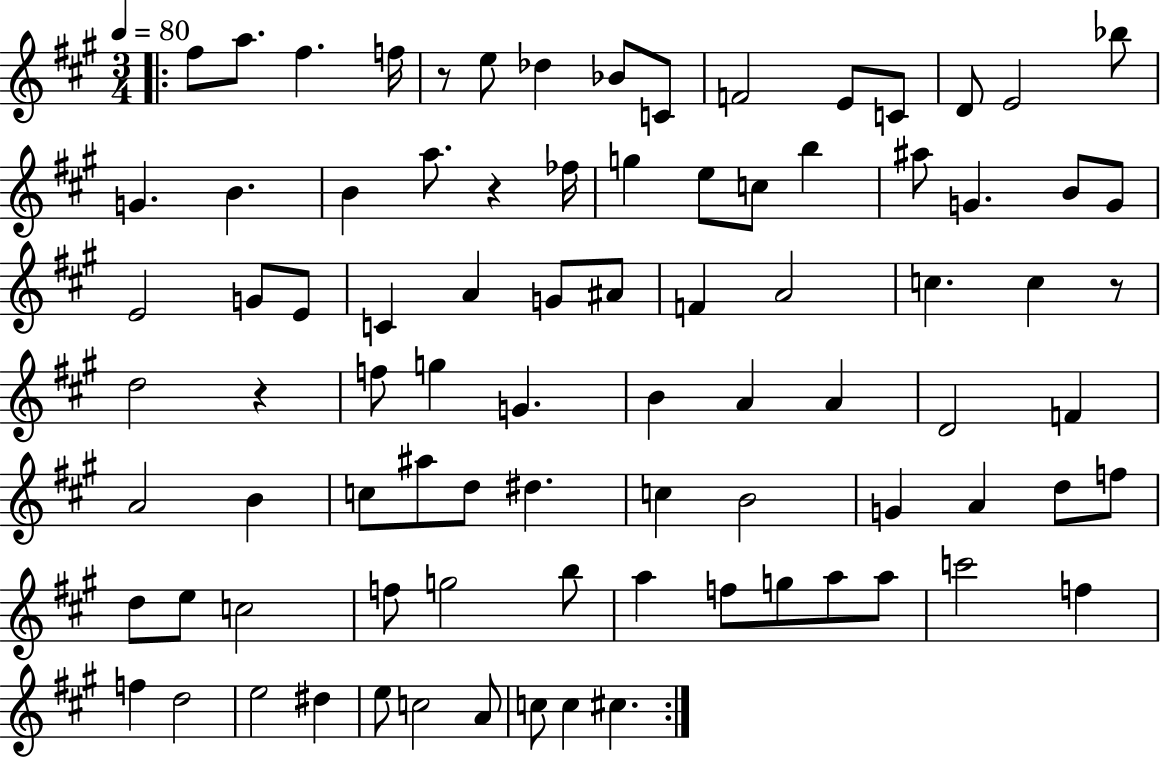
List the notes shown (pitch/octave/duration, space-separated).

F#5/e A5/e. F#5/q. F5/s R/e E5/e Db5/q Bb4/e C4/e F4/h E4/e C4/e D4/e E4/h Bb5/e G4/q. B4/q. B4/q A5/e. R/q Fb5/s G5/q E5/e C5/e B5/q A#5/e G4/q. B4/e G4/e E4/h G4/e E4/e C4/q A4/q G4/e A#4/e F4/q A4/h C5/q. C5/q R/e D5/h R/q F5/e G5/q G4/q. B4/q A4/q A4/q D4/h F4/q A4/h B4/q C5/e A#5/e D5/e D#5/q. C5/q B4/h G4/q A4/q D5/e F5/e D5/e E5/e C5/h F5/e G5/h B5/e A5/q F5/e G5/e A5/e A5/e C6/h F5/q F5/q D5/h E5/h D#5/q E5/e C5/h A4/e C5/e C5/q C#5/q.